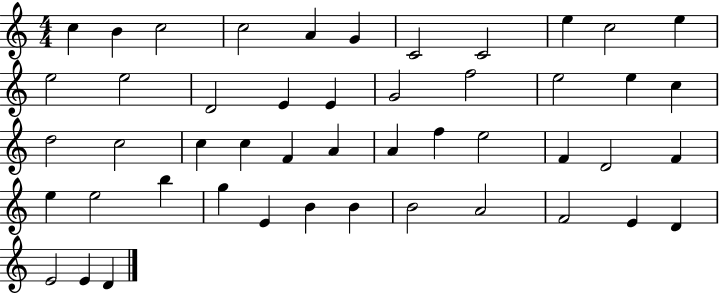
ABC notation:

X:1
T:
M:4/4
L:1/8
K:C
c2 B2 c4 | c4 A2 G2 | C4 C4 | e2 c4 e2 |
e4 e4 | D4 E2 E2 | G4 f4 | e4 e2 c2 |
d4 c4 | c2 c2 F2 A2 | A2 f2 e4 | F2 D4 F2 |
e2 e4 b2 | g2 E2 B2 B2 | B4 A4 | F4 E2 D2 |
E4 E2 D2 |]